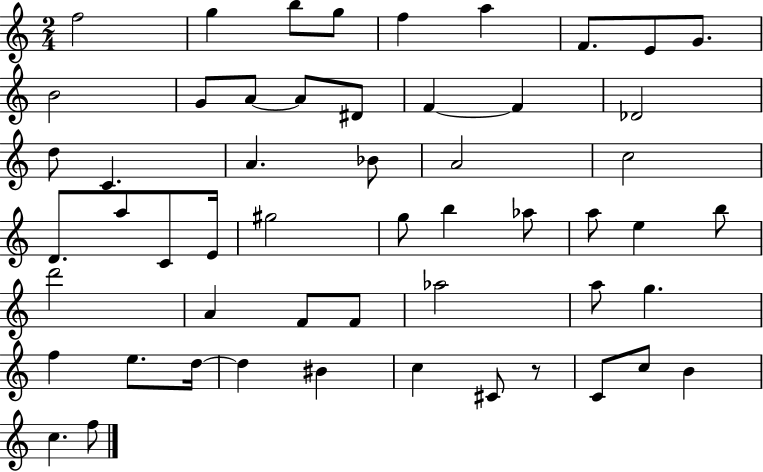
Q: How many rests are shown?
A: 1